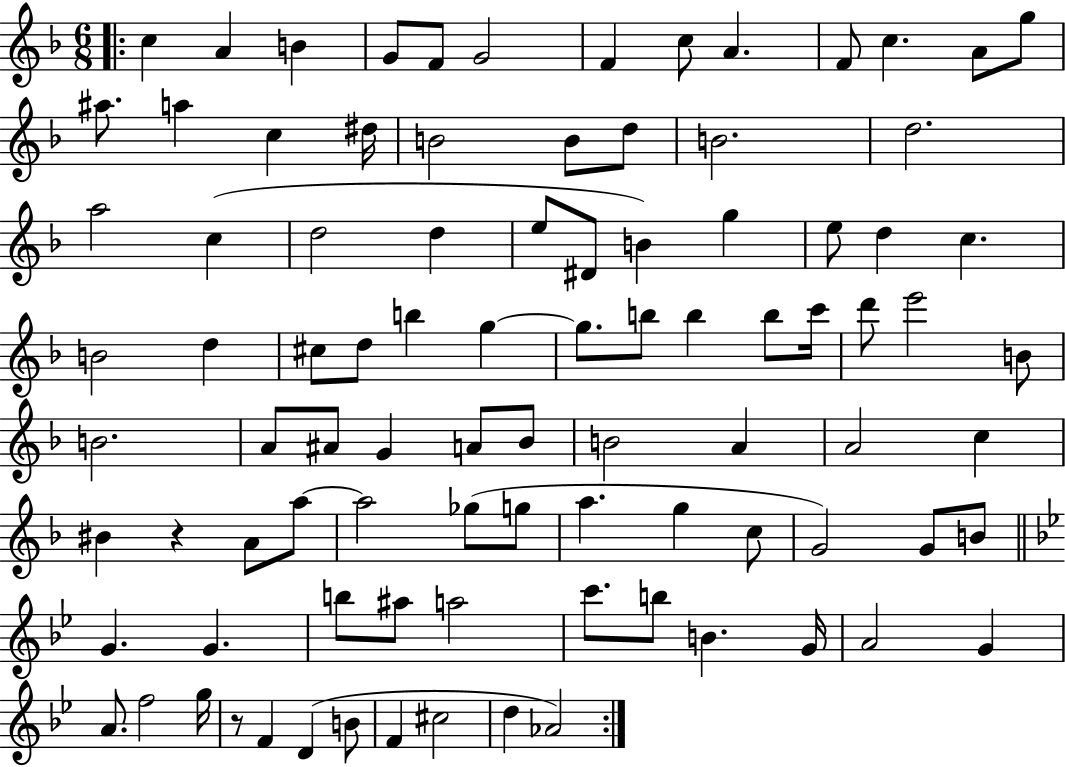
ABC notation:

X:1
T:
M:6/8
L:1/8
K:F
|: c2 A2 =B2 | G F G4 | F2 c A3 | F c3 A g |
^a3/2 =a2 c2 ^d/2 | =B4 =B d | =B6 | d6 |
a4 (c2 | d4 d2 | e ^D =B2) g2 | e d2 c3 |
=B4 d2 | ^c d =b2 g2- | g3/2 =b =b2 =b c'/2 | d' e'4 =B |
=B6 | A ^A G2 =A B | =B4 A2 | A4 c2 |
^B2 z2 A a- | a4 (_g =g | a3 g2 c | G4) G =B ||
K:Gm
G3 G3 | =b ^a =a4 | c'3/2 =b =B3 G/2 | A4 G2 |
A3/2 f4 g/2 | z F2 (D2 =B | F2 ^c4 | d2 _A4) :|